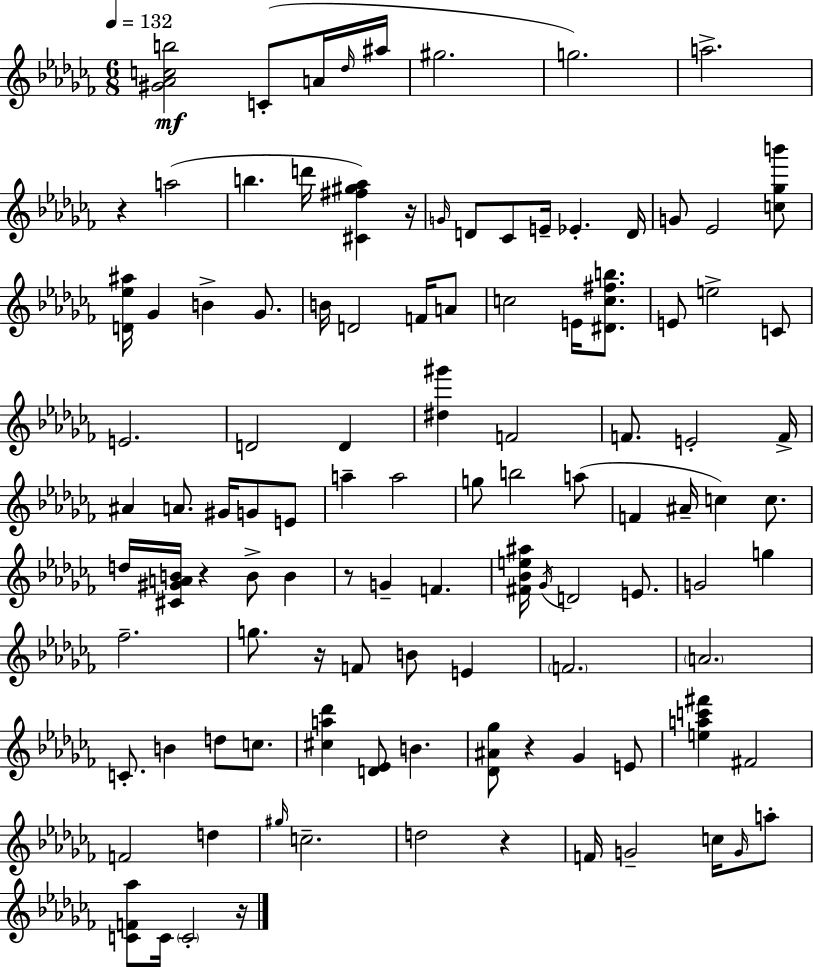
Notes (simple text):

[G#4,Ab4,C5,B5]/h C4/e A4/s {Db5/s} A#5/s G#5/h. G5/h. A5/h. R/q A5/h B5/q. D6/s [C#4,F#5,G#5,Ab5]/q R/s {G4/s} D4/e Cb4/e E4/s Eb4/q. D4/s G4/e Eb4/h [C5,Gb5,B6]/e [D4,Eb5,A#5]/s Gb4/q B4/q Gb4/e. B4/s D4/h F4/s A4/e C5/h E4/s [D#4,C5,F#5,B5]/e. E4/e E5/h C4/e E4/h. D4/h D4/q [D#5,G#6]/q F4/h F4/e. E4/h F4/s A#4/q A4/e. G#4/s G4/e E4/e A5/q A5/h G5/e B5/h A5/e F4/q A#4/s C5/q C5/e. D5/s [C#4,G#4,A4,B4]/s R/q B4/e B4/q R/e G4/q F4/q. [F#4,Bb4,E5,A#5]/s {Gb4/s} D4/h E4/e. G4/h G5/q Fb5/h. G5/e. R/s F4/e B4/e E4/q F4/h. A4/h. C4/e. B4/q D5/e C5/e. [C#5,A5,Db6]/q [D4,Eb4]/e B4/q. [Db4,A#4,Gb5]/e R/q Gb4/q E4/e [E5,A5,C6,F#6]/q F#4/h F4/h D5/q {G#5/s} C5/h. D5/h R/q F4/s G4/h C5/s {G4/s} A5/e [C4,F4,Ab5]/e C4/s C4/h R/s